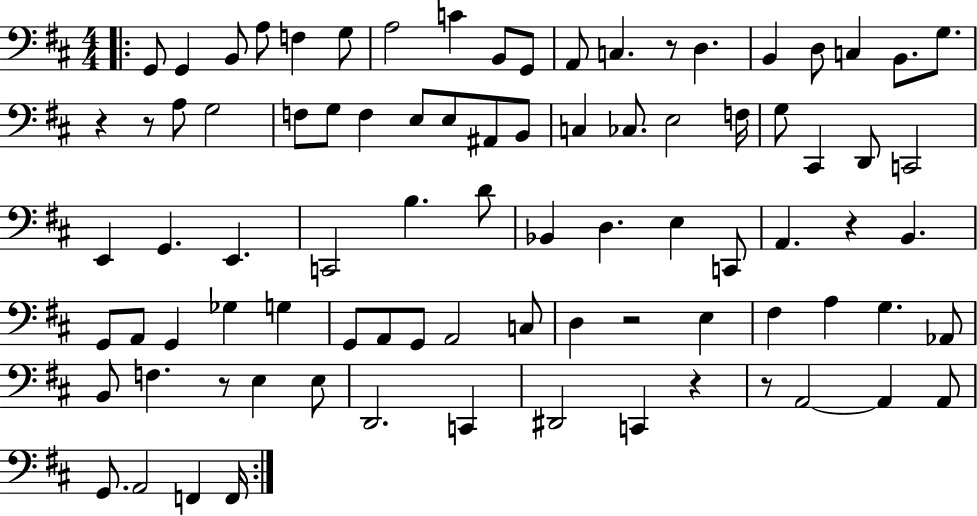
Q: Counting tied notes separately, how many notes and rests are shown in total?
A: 86